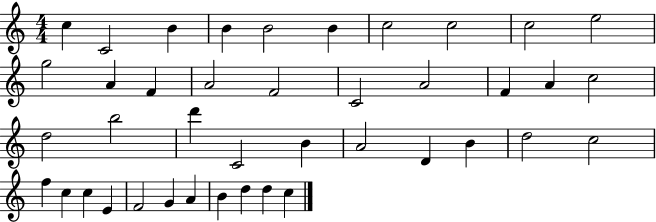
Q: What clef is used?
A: treble